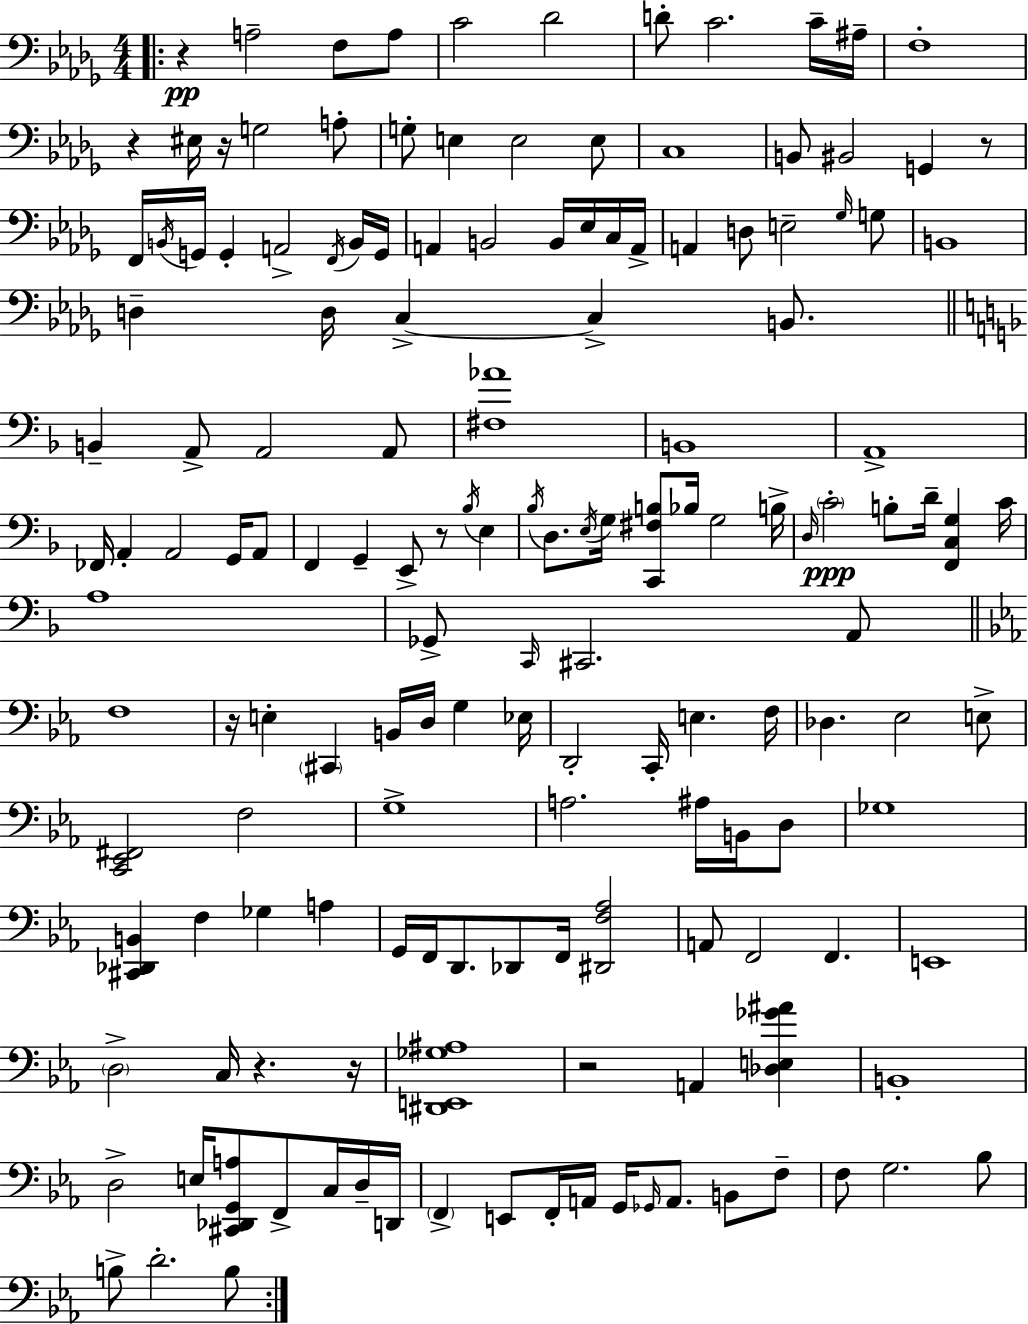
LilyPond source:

{
  \clef bass
  \numericTimeSignature
  \time 4/4
  \key bes \minor
  \repeat volta 2 { \bar ".|:" r4\pp a2-- f8 a8 | c'2 des'2 | d'8-. c'2. c'16-- ais16-- | f1-. | \break r4 eis16 r16 g2 a8-. | g8-. e4 e2 e8 | c1 | b,8 bis,2 g,4 r8 | \break f,16 \acciaccatura { b,16 } g,16 g,4-. a,2-> \acciaccatura { f,16 } b,16 g,16 | a,4 b,2 b,16 ees16 c16 a,16-> | a,4 d8 e2-- \grace { ges16 } g8 | b,1 | \break d4-- d16 c4->~ c4-> b,8. | \bar "||" \break \key f \major b,4-- a,8-> a,2 a,8 | <fis aes'>1 | b,1 | a,1-> | \break fes,16 a,4-. a,2 g,16 a,8 | f,4 g,4-- e,8-> r8 \acciaccatura { bes16 } e4 | \acciaccatura { bes16 } d8. \acciaccatura { e16 } g16 <c, fis b>8 bes16 g2 b16-> | \grace { d16 } \parenthesize c'2-.\ppp b8-. d'16-- <f, c g>4 c'16 | \break a1 | ges,8-> \grace { c,16 } cis,2. a,8 | \bar "||" \break \key ees \major f1 | r16 e4-. \parenthesize cis,4 b,16 d16 g4 ees16 | d,2-. c,16-. e4. f16 | des4. ees2 e8-> | \break <c, ees, fis,>2 f2 | g1-> | a2. ais16 b,16 d8 | ges1 | \break <cis, des, b,>4 f4 ges4 a4 | g,16 f,16 d,8. des,8 f,16 <dis, f aes>2 | a,8 f,2 f,4. | e,1 | \break \parenthesize d2-> c16 r4. r16 | <dis, e, ges ais>1 | r2 a,4 <des e ges' ais'>4 | b,1-. | \break d2-> e16 <cis, des, g, a>8 f,8-> c16 d16-- d,16 | \parenthesize f,4-> e,8 f,16-. a,16 g,16 \grace { ges,16 } a,8. b,8 f8-- | f8 g2. bes8 | b8-> d'2.-. b8 | \break }
}